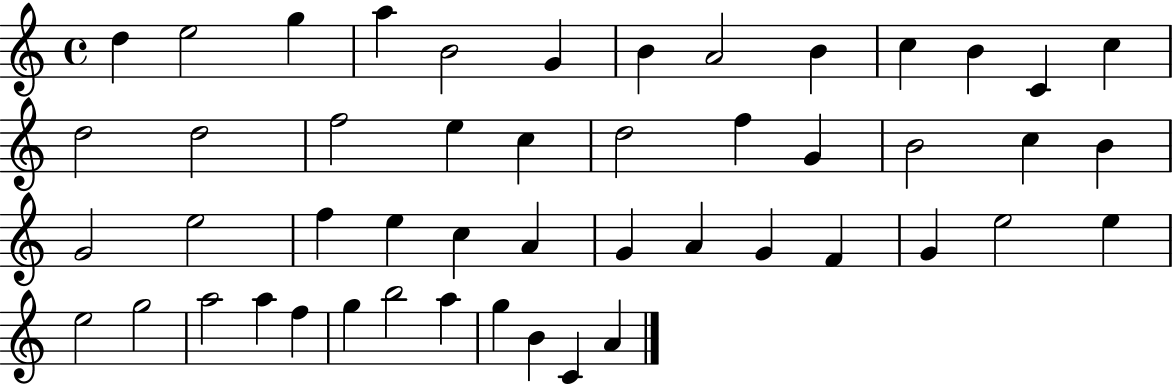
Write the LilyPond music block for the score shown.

{
  \clef treble
  \time 4/4
  \defaultTimeSignature
  \key c \major
  d''4 e''2 g''4 | a''4 b'2 g'4 | b'4 a'2 b'4 | c''4 b'4 c'4 c''4 | \break d''2 d''2 | f''2 e''4 c''4 | d''2 f''4 g'4 | b'2 c''4 b'4 | \break g'2 e''2 | f''4 e''4 c''4 a'4 | g'4 a'4 g'4 f'4 | g'4 e''2 e''4 | \break e''2 g''2 | a''2 a''4 f''4 | g''4 b''2 a''4 | g''4 b'4 c'4 a'4 | \break \bar "|."
}